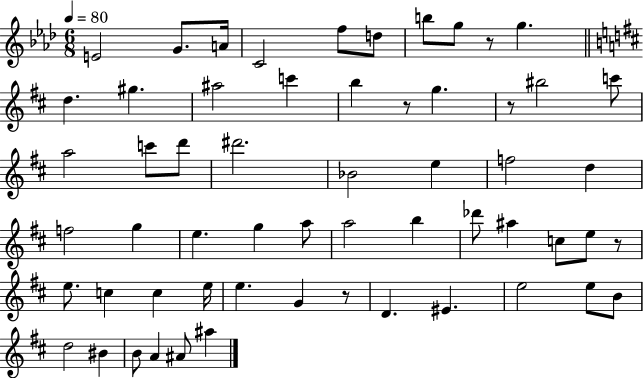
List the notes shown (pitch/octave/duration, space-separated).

E4/h G4/e. A4/s C4/h F5/e D5/e B5/e G5/e R/e G5/q. D5/q. G#5/q. A#5/h C6/q B5/q R/e G5/q. R/e B#5/h C6/e A5/h C6/e D6/e D#6/h. Bb4/h E5/q F5/h D5/q F5/h G5/q E5/q. G5/q A5/e A5/h B5/q Db6/e A#5/q C5/e E5/e R/e E5/e. C5/q C5/q E5/s E5/q. G4/q R/e D4/q. E#4/q. E5/h E5/e B4/e D5/h B#4/q B4/e A4/q A#4/e A#5/q